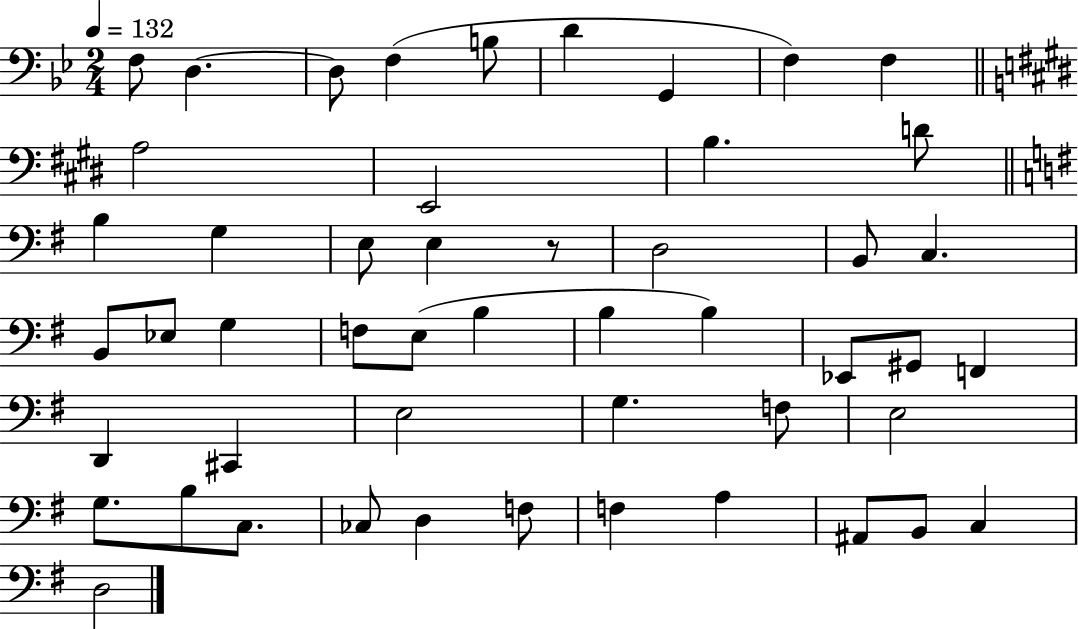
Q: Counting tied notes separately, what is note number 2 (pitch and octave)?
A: D3